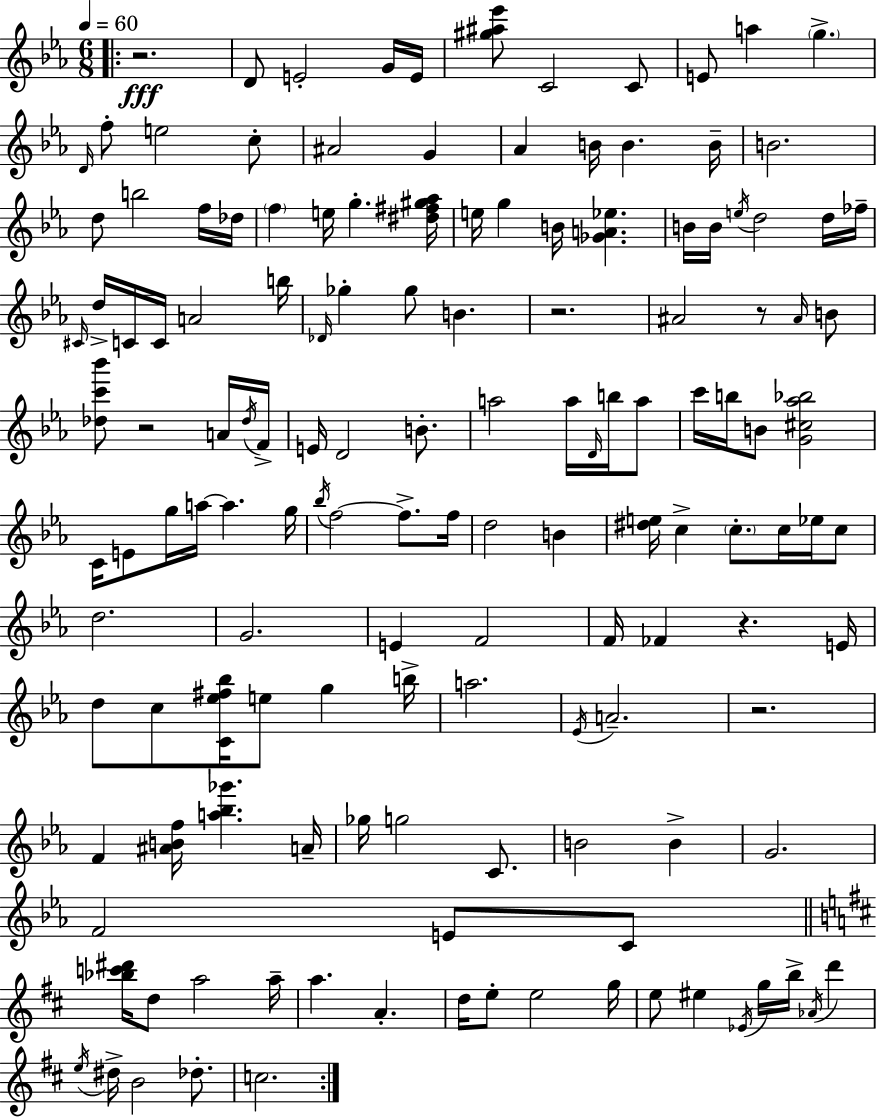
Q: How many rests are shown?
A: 6